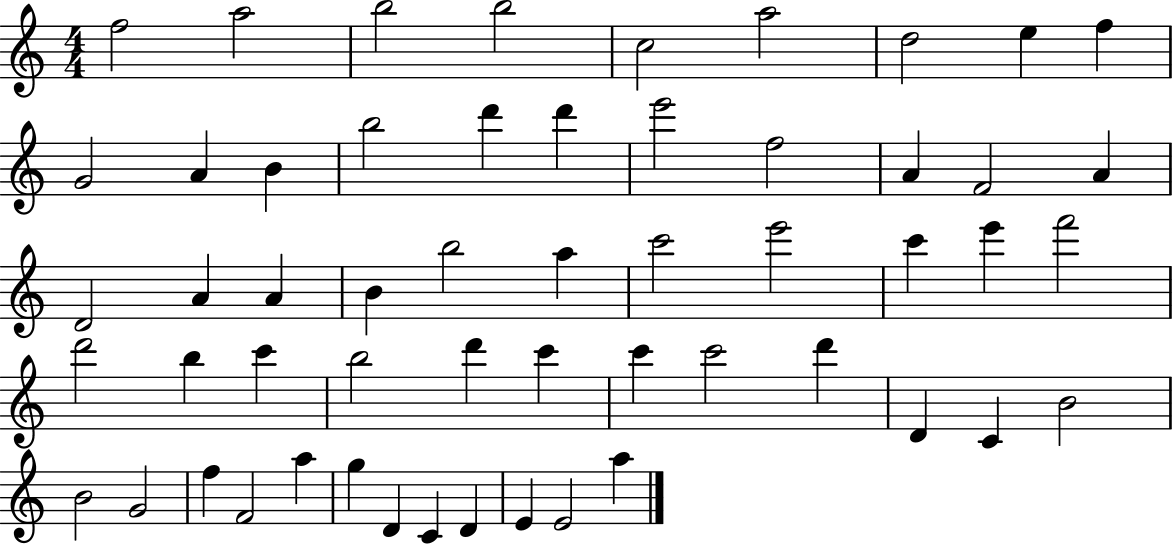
F5/h A5/h B5/h B5/h C5/h A5/h D5/h E5/q F5/q G4/h A4/q B4/q B5/h D6/q D6/q E6/h F5/h A4/q F4/h A4/q D4/h A4/q A4/q B4/q B5/h A5/q C6/h E6/h C6/q E6/q F6/h D6/h B5/q C6/q B5/h D6/q C6/q C6/q C6/h D6/q D4/q C4/q B4/h B4/h G4/h F5/q F4/h A5/q G5/q D4/q C4/q D4/q E4/q E4/h A5/q